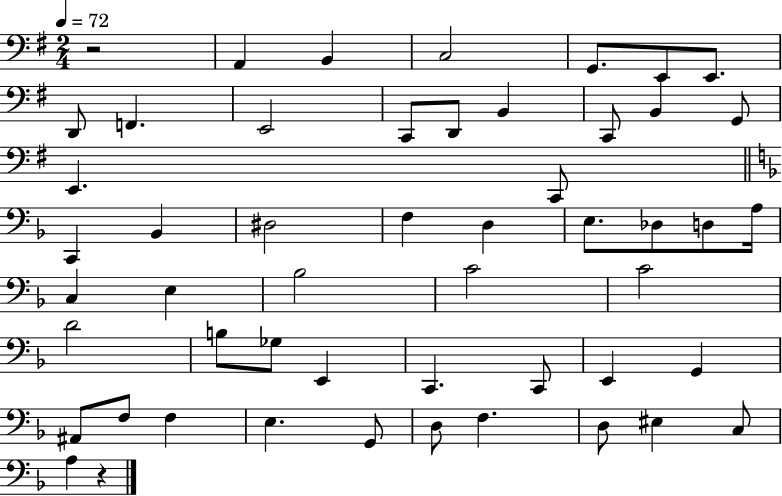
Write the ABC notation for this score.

X:1
T:
M:2/4
L:1/8
Q:1/4=72
K:G clef=bass
z4 | A,,2 B,,2 | C,4 | G,,3/2 E,, E,,3/2 |
D,, =F,,3 | E,,4 | C,, D,, B,,2 | C,, B,,2 G,, |
E,,3 C,, ||
K:Dm clef=bass
C,,2 B,,2 | ^D,4 | F,2 D,2 | E,3/2 _D, =D, A,/2 |
C,2 E,2 | B,4 | C4 | C4 |
D4 | =B, _G, E,,2 | C,,3 C,, | E,,2 G,,2 |
^A,, F, F,2 | E,3 G,, | D, F,3 | D, ^E,2 C, |
A,2 z2 |]